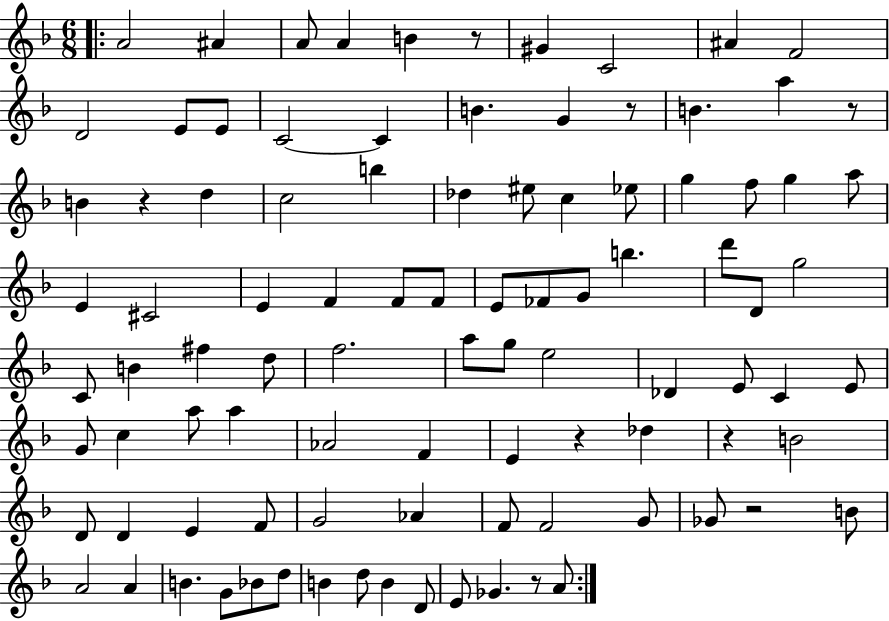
A4/h A#4/q A4/e A4/q B4/q R/e G#4/q C4/h A#4/q F4/h D4/h E4/e E4/e C4/h C4/q B4/q. G4/q R/e B4/q. A5/q R/e B4/q R/q D5/q C5/h B5/q Db5/q E#5/e C5/q Eb5/e G5/q F5/e G5/q A5/e E4/q C#4/h E4/q F4/q F4/e F4/e E4/e Fb4/e G4/e B5/q. D6/e D4/e G5/h C4/e B4/q F#5/q D5/e F5/h. A5/e G5/e E5/h Db4/q E4/e C4/q E4/e G4/e C5/q A5/e A5/q Ab4/h F4/q E4/q R/q Db5/q R/q B4/h D4/e D4/q E4/q F4/e G4/h Ab4/q F4/e F4/h G4/e Gb4/e R/h B4/e A4/h A4/q B4/q. G4/e Bb4/e D5/e B4/q D5/e B4/q D4/e E4/e Gb4/q. R/e A4/e